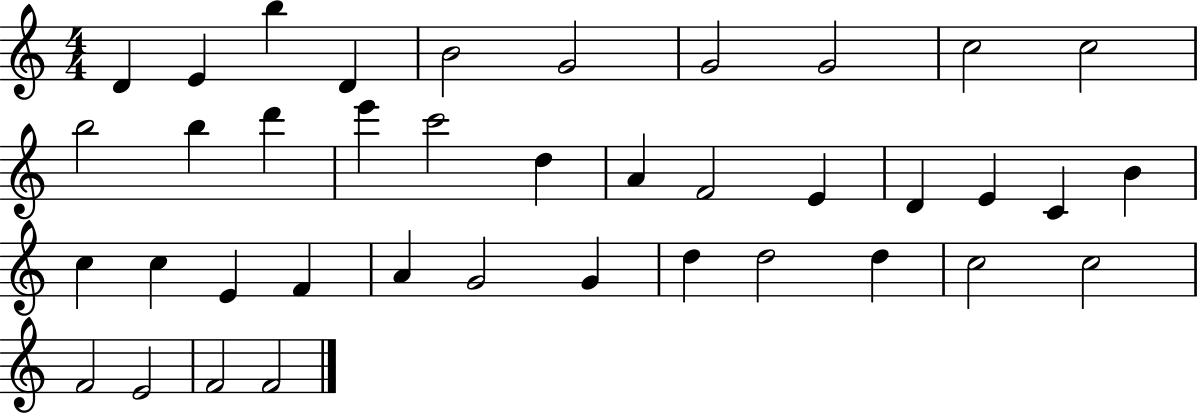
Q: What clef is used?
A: treble